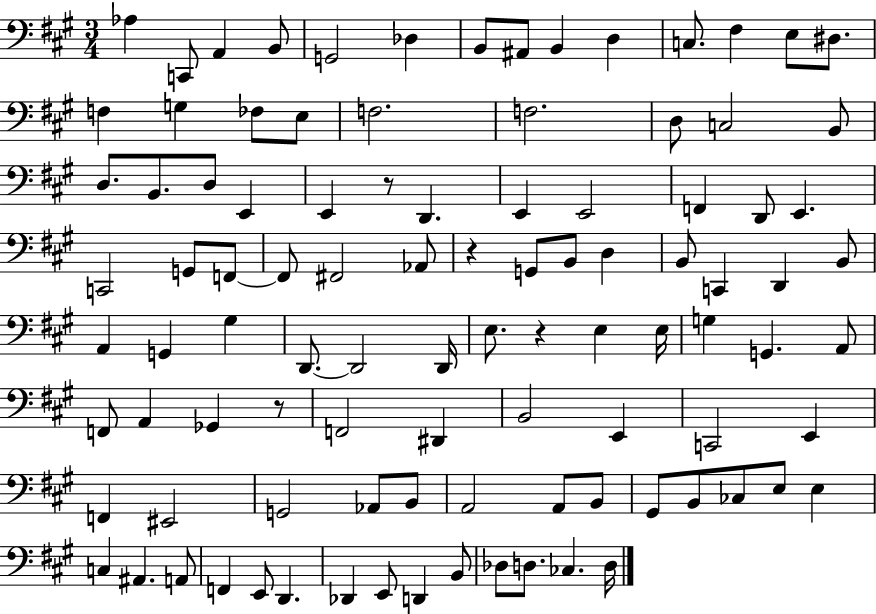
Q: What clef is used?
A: bass